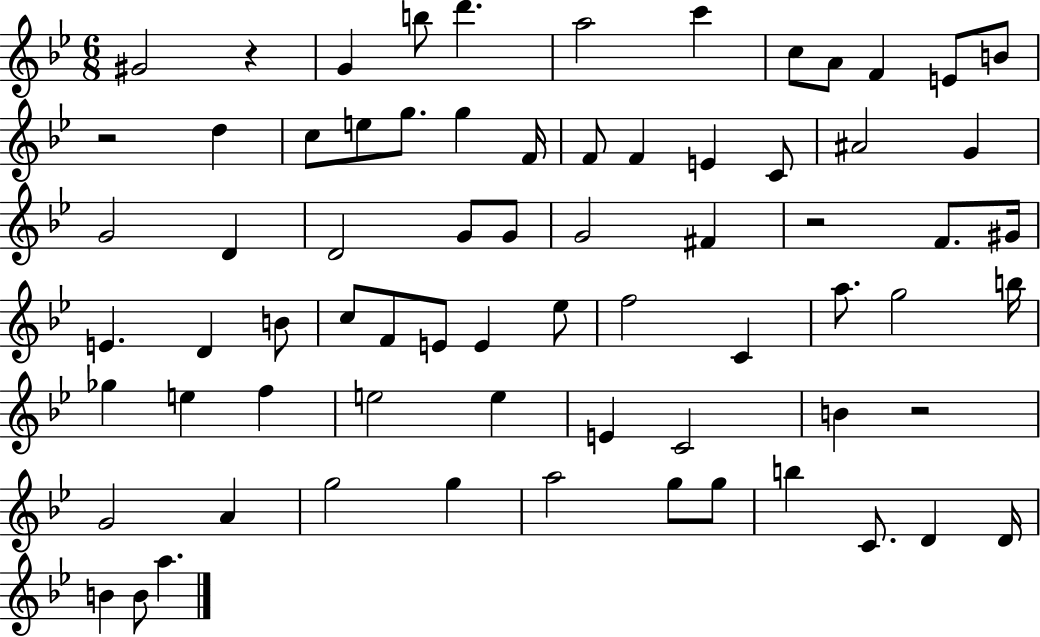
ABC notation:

X:1
T:
M:6/8
L:1/8
K:Bb
^G4 z2 | G2 =b d'3 | a4 c'2 | c A F2 =E =B |
z4 d2 | c =e g3/2 g2 F/2 | F F2 =E2 C | ^A4 G2 |
G4 D2 | D4 G G | G4 ^F2 | z4 F3/2 ^G/2 |
=E3 D2 =B | c F =E =E2 _e | f4 C2 | a3/2 g4 =b/2 |
_g2 =e2 f2 | =e4 =e2 | =E2 C4 | =B2 z4 |
G4 A2 | g4 g2 | a4 g g | =b2 C3/2 D2 D/2 |
=B2 =B a3 |]